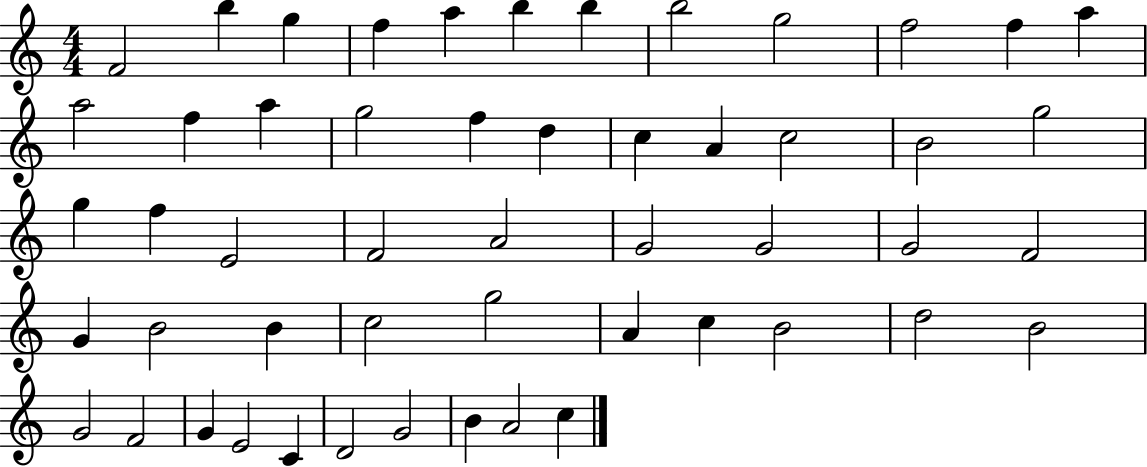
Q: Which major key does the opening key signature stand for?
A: C major